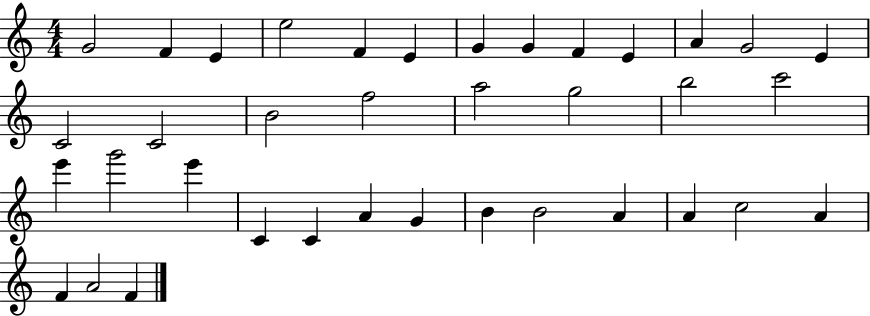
X:1
T:
M:4/4
L:1/8
K:C
G4 F2 E2 | e4 F2 E2 | G2 G2 F2 E2 | A2 G4 E2 |
C4 C4 | B4 f4 | a4 g4 | b4 c'4 |
e'2 g'4 e'2 | C2 C2 A2 G2 | B2 B4 A2 | A2 c4 A2 |
F2 A4 F2 |]